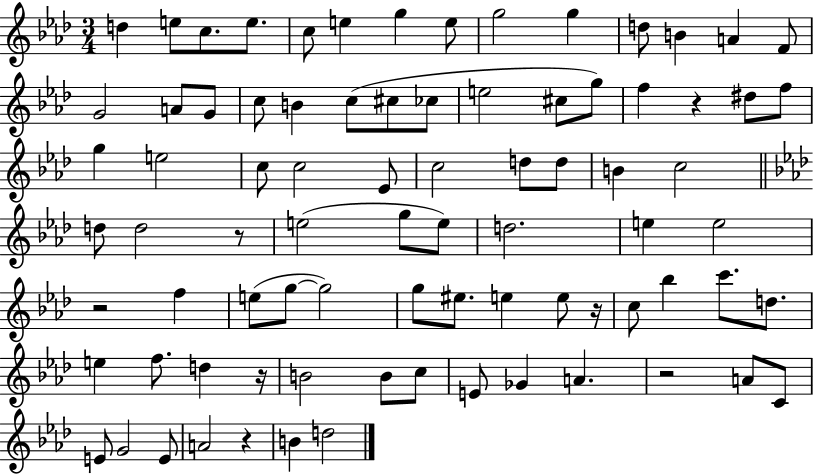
X:1
T:
M:3/4
L:1/8
K:Ab
=d2 =e c3/2 =e3/2 | c =e2 g2 =e | g4 g2 | =d =B2 =A2 F |
G4 =A G | c =B2 (c ^c _c | =e4 ^c g) | f2 z2 ^d f |
g2 =e4 | c c4 E | c4 =d =d | =B2 c4 ||
K:Ab
=d =d4 z | (=e4 g =e) | =d6 | =e2 =e4 |
z4 f2 | (=e g- g4) | g ^e3/2 =e2 =e z/2 | c b2 c'3/2 =d3/2 |
=e2 f3/2 =d2 z/2 | =B4 =B c | =E _G2 =A3 | z4 =A C |
=E G4 =E | =A4 z2 | =B2 =d4 |]